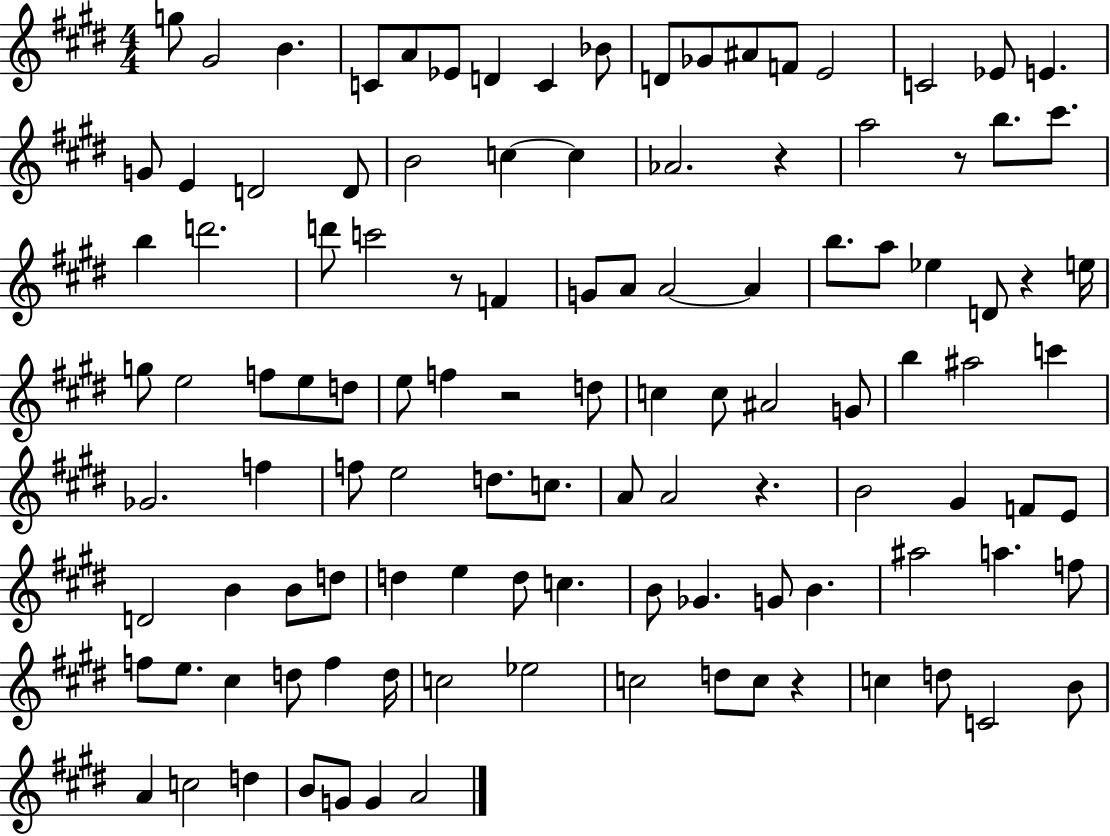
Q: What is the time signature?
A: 4/4